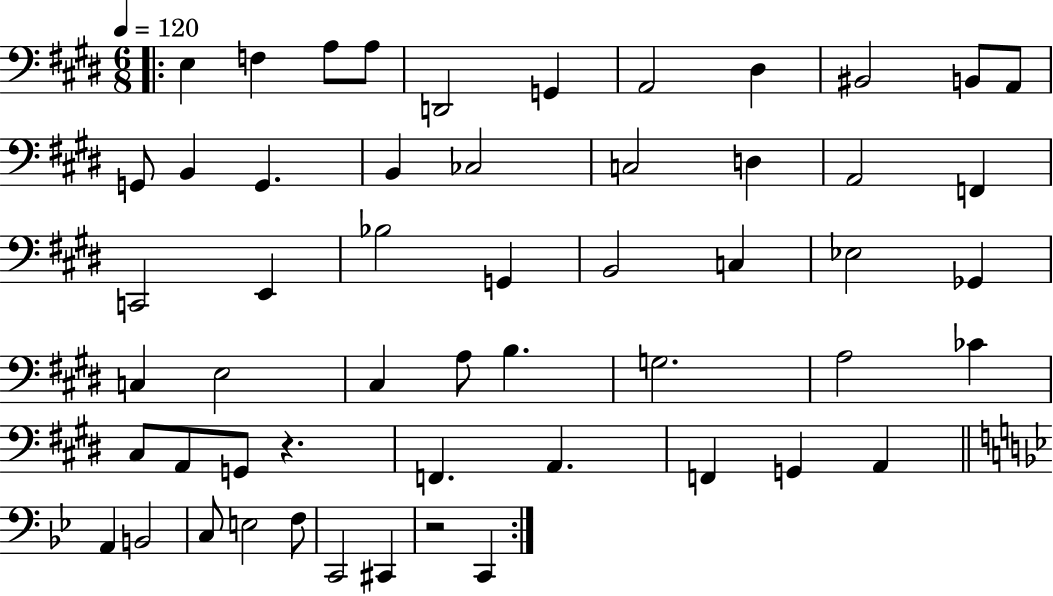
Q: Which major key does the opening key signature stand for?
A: E major